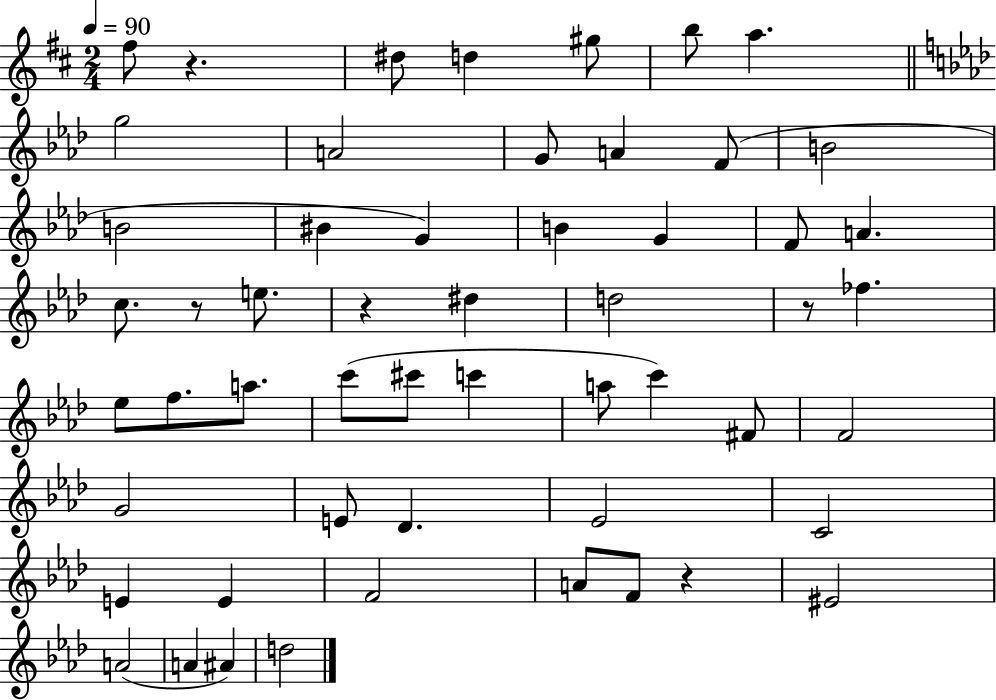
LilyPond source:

{
  \clef treble
  \numericTimeSignature
  \time 2/4
  \key d \major
  \tempo 4 = 90
  fis''8 r4. | dis''8 d''4 gis''8 | b''8 a''4. | \bar "||" \break \key aes \major g''2 | a'2 | g'8 a'4 f'8( | b'2 | \break b'2 | bis'4 g'4) | b'4 g'4 | f'8 a'4. | \break c''8. r8 e''8. | r4 dis''4 | d''2 | r8 fes''4. | \break ees''8 f''8. a''8. | c'''8( cis'''8 c'''4 | a''8 c'''4) fis'8 | f'2 | \break g'2 | e'8 des'4. | ees'2 | c'2 | \break e'4 e'4 | f'2 | a'8 f'8 r4 | eis'2 | \break a'2( | a'4 ais'4) | d''2 | \bar "|."
}